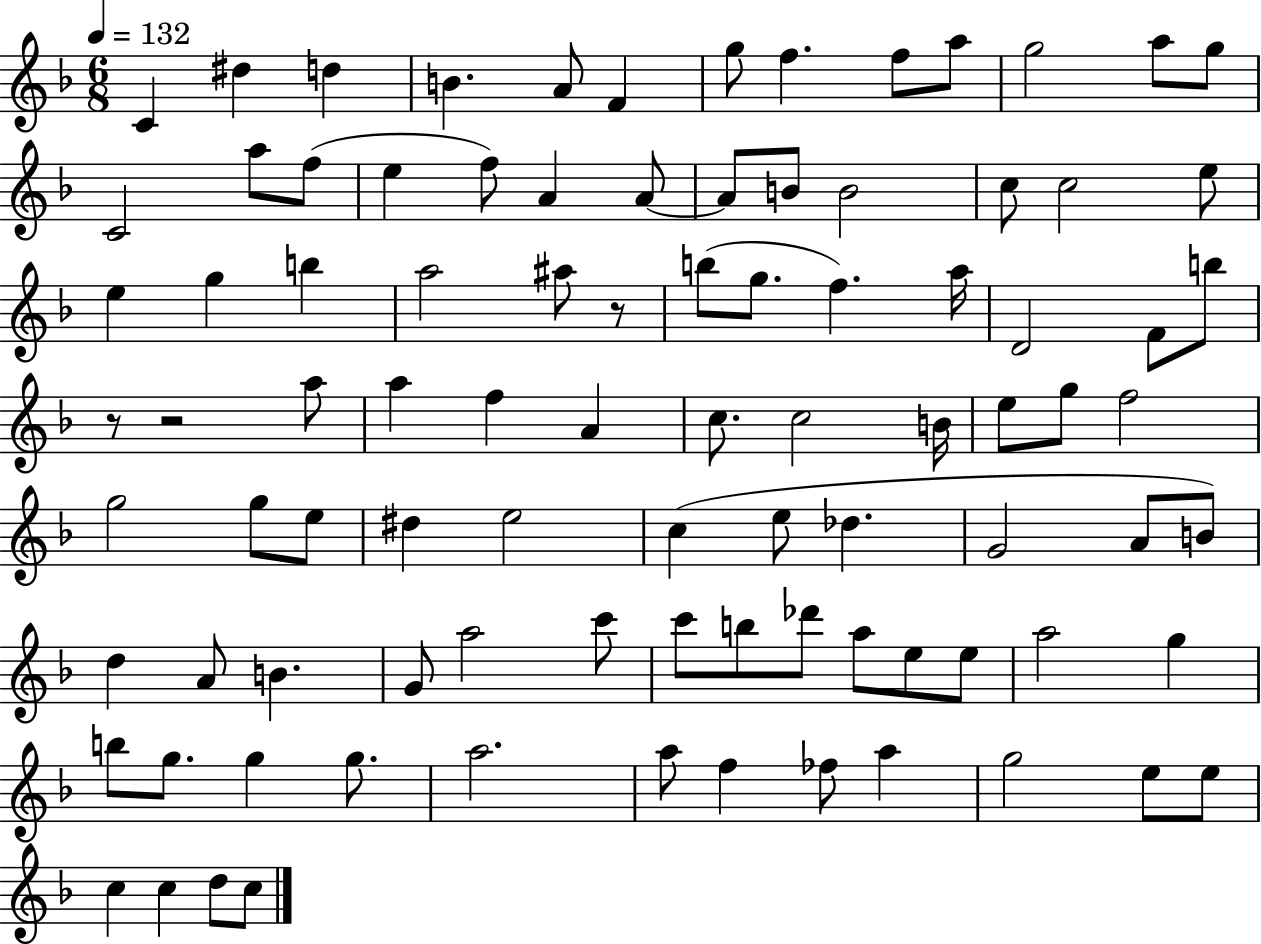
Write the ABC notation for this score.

X:1
T:
M:6/8
L:1/8
Q:1/4=132
K:F
C2 ^d2 =d2 | =B3 A F2 | g f3 f a | g4 a g |
C4 a (f | e2 f) A2 A- | A =B =B4 | c c4 e |
e2 g2 =b2 | a4 ^a z | (=b g3/2 f3) a/2 | D4 F =b |
z z4 a | a2 f2 A2 | c3/2 c4 =B/2 | e g f4 |
g4 g e | ^d2 e4 | (c2 e _d3 | G4 A =B) |
d2 A =B3 | G a4 c' | c' =b _d' a e e | a4 g2 |
=b g3/2 g2 g3/2 | a6 | a f2 _f a2 | g4 e e |
c2 c2 d c |]